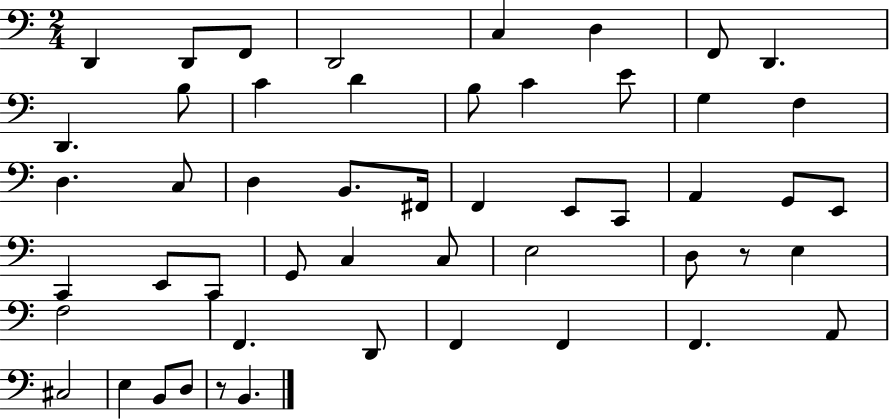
D2/q D2/e F2/e D2/h C3/q D3/q F2/e D2/q. D2/q. B3/e C4/q D4/q B3/e C4/q E4/e G3/q F3/q D3/q. C3/e D3/q B2/e. F#2/s F2/q E2/e C2/e A2/q G2/e E2/e C2/q E2/e C2/e G2/e C3/q C3/e E3/h D3/e R/e E3/q F3/h F2/q. D2/e F2/q F2/q F2/q. A2/e C#3/h E3/q B2/e D3/e R/e B2/q.